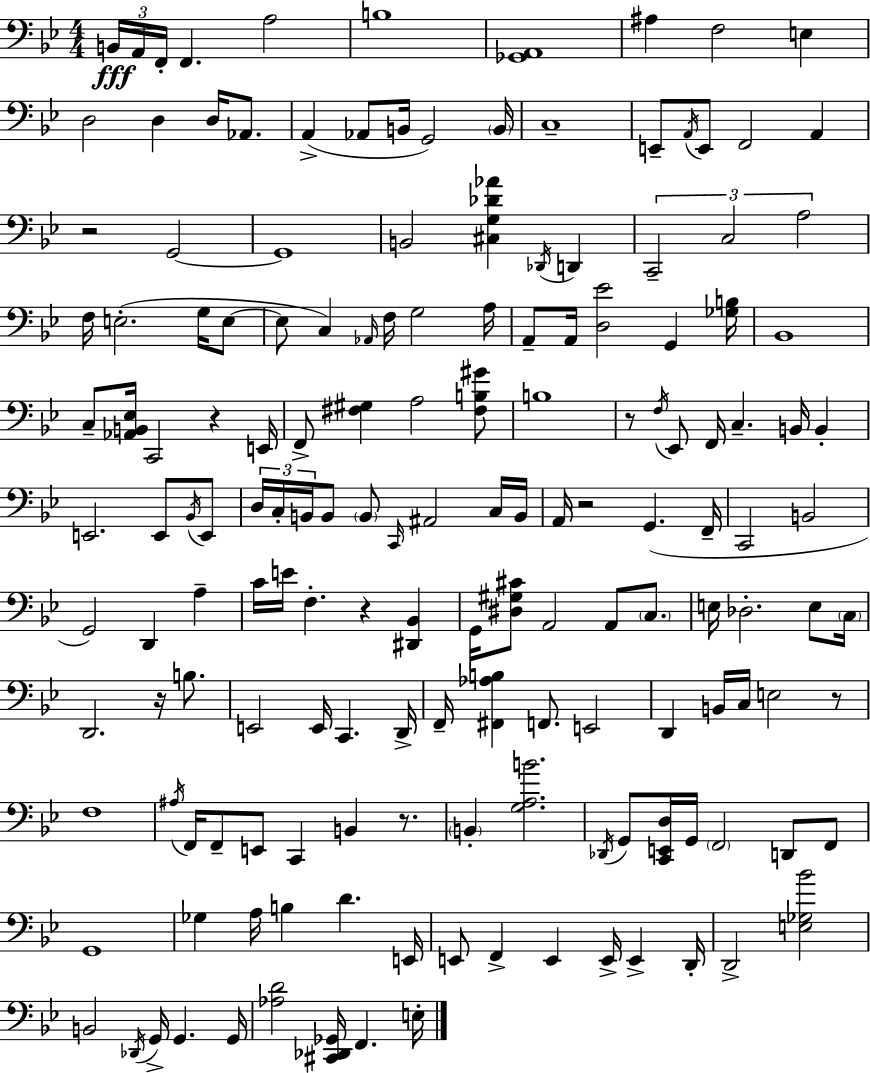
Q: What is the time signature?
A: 4/4